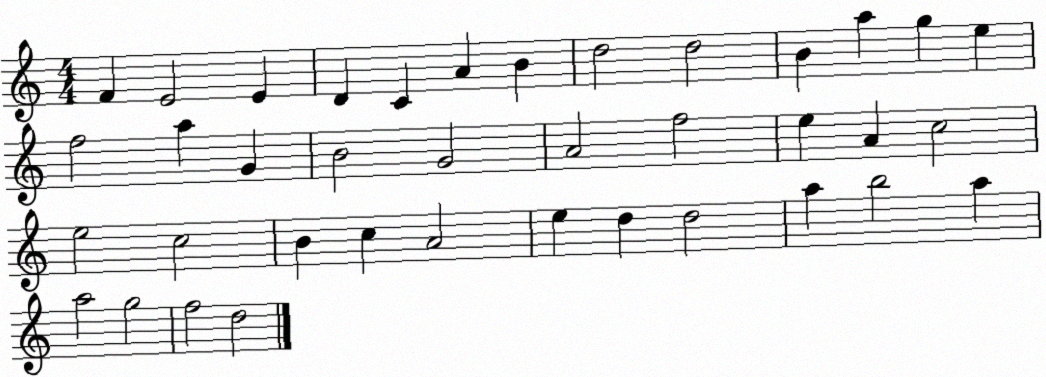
X:1
T:
M:4/4
L:1/8
K:C
F2 E4 E2 | D2 C2 A2 B2 | d4 d4 | B2 a2 g2 e2 |
f4 a2 G2 | B4 G4 | A4 f4 | e2 A2 c4 |
e4 c4 | B2 c2 A4 | e2 d2 d4 | a2 b4 a2 |
a4 g4 | f4 d4 |]